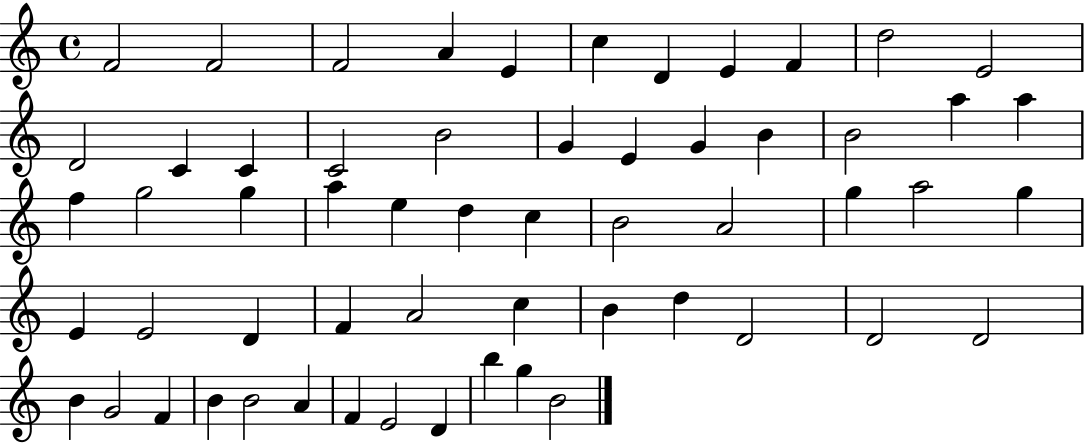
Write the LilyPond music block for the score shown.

{
  \clef treble
  \time 4/4
  \defaultTimeSignature
  \key c \major
  f'2 f'2 | f'2 a'4 e'4 | c''4 d'4 e'4 f'4 | d''2 e'2 | \break d'2 c'4 c'4 | c'2 b'2 | g'4 e'4 g'4 b'4 | b'2 a''4 a''4 | \break f''4 g''2 g''4 | a''4 e''4 d''4 c''4 | b'2 a'2 | g''4 a''2 g''4 | \break e'4 e'2 d'4 | f'4 a'2 c''4 | b'4 d''4 d'2 | d'2 d'2 | \break b'4 g'2 f'4 | b'4 b'2 a'4 | f'4 e'2 d'4 | b''4 g''4 b'2 | \break \bar "|."
}